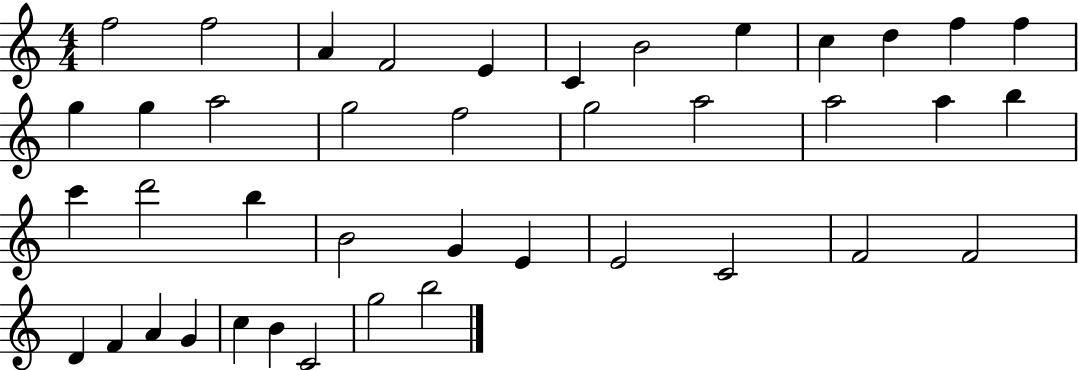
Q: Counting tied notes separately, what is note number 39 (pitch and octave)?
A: C4